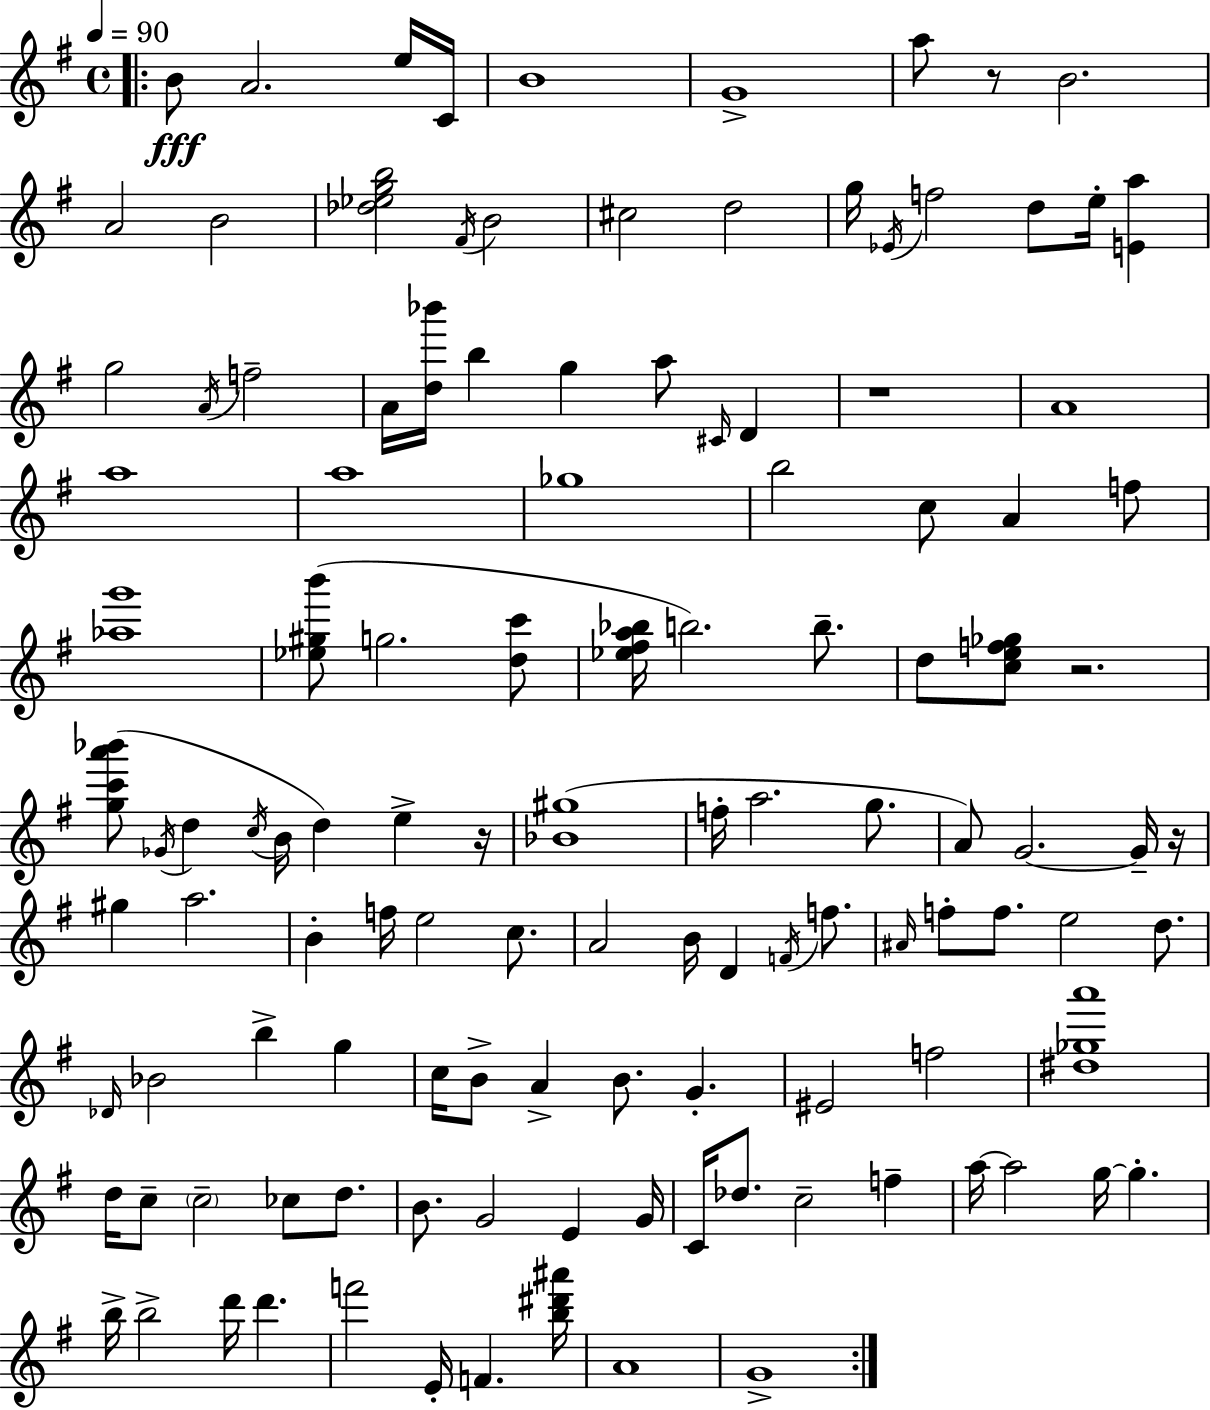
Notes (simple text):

B4/e A4/h. E5/s C4/s B4/w G4/w A5/e R/e B4/h. A4/h B4/h [Db5,Eb5,G5,B5]/h {F#4/s} B4/h C#5/h D5/h G5/s {Eb4/s} F5/h D5/e E5/s [E4,A5]/q G5/h {A4/s} F5/h A4/s [D5,Bb6]/s B5/q G5/q A5/e {C#4/s} D4/q R/w A4/w A5/w A5/w Gb5/w B5/h C5/e A4/q F5/e [Ab5,G6]/w [Eb5,G#5,B6]/e G5/h. [D5,C6]/e [Eb5,F#5,A5,Bb5]/s B5/h. B5/e. D5/e [C5,E5,F5,Gb5]/e R/h. [G5,C6,A6,Bb6]/e {Gb4/s} D5/q {C5/s} B4/s D5/q E5/q R/s [Bb4,G#5]/w F5/s A5/h. G5/e. A4/e G4/h. G4/s R/s G#5/q A5/h. B4/q F5/s E5/h C5/e. A4/h B4/s D4/q {F4/s} F5/e. {A#4/s} F5/e F5/e. E5/h D5/e. {Db4/s} Bb4/h B5/q G5/q C5/s B4/e A4/q B4/e. G4/q. E#4/h F5/h [D#5,Gb5,A6]/w D5/s C5/e C5/h Cb5/e D5/e. B4/e. G4/h E4/q G4/s C4/s Db5/e. C5/h F5/q A5/s A5/h G5/s G5/q. B5/s B5/h D6/s D6/q. F6/h E4/s F4/q. [B5,D#6,A#6]/s A4/w G4/w